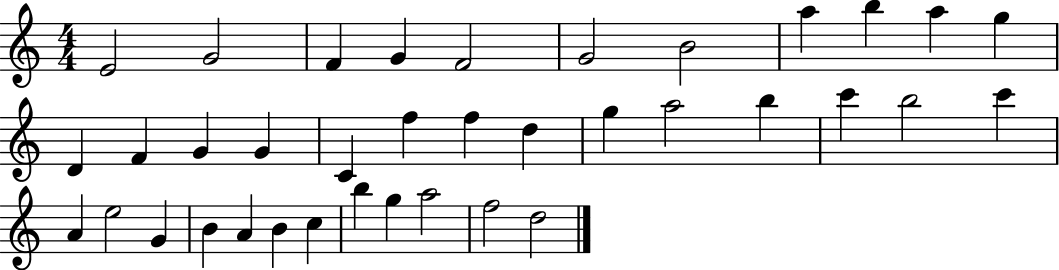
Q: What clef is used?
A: treble